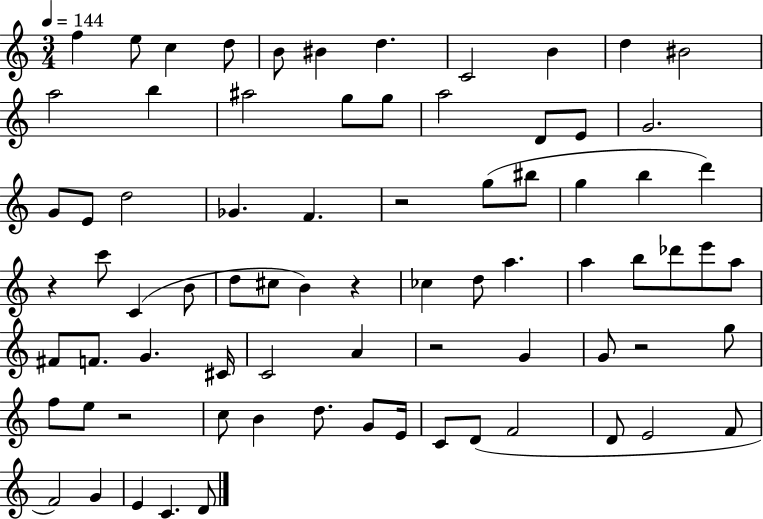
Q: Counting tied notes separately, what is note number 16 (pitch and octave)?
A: G5